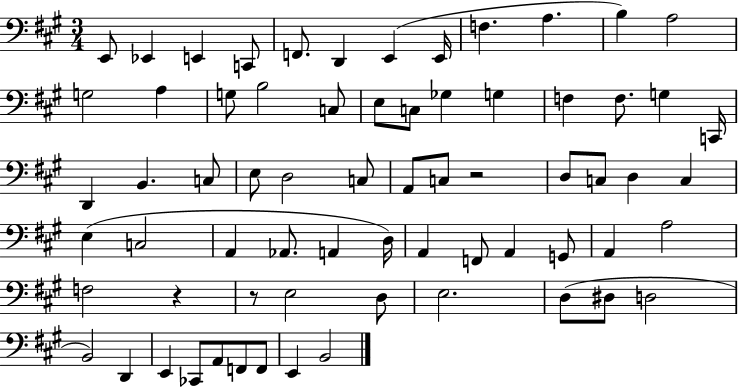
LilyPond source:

{
  \clef bass
  \numericTimeSignature
  \time 3/4
  \key a \major
  e,8 ees,4 e,4 c,8 | f,8. d,4 e,4( e,16 | f4. a4. | b4) a2 | \break g2 a4 | g8 b2 c8 | e8 c8 ges4 g4 | f4 f8. g4 c,16 | \break d,4 b,4. c8 | e8 d2 c8 | a,8 c8 r2 | d8 c8 d4 c4 | \break e4( c2 | a,4 aes,8. a,4 d16) | a,4 f,8 a,4 g,8 | a,4 a2 | \break f2 r4 | r8 e2 d8 | e2. | d8( dis8 d2 | \break b,2) d,4 | e,4 ces,8 a,8 f,8 f,8 | e,4 b,2 | \bar "|."
}